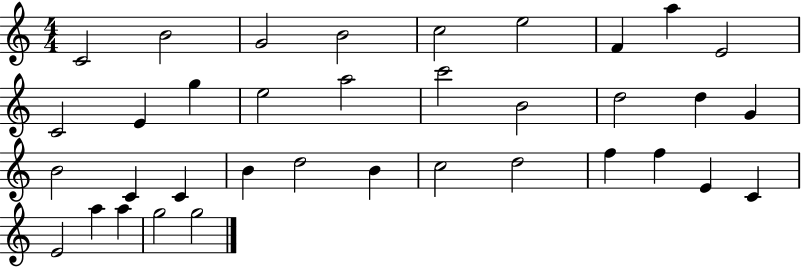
C4/h B4/h G4/h B4/h C5/h E5/h F4/q A5/q E4/h C4/h E4/q G5/q E5/h A5/h C6/h B4/h D5/h D5/q G4/q B4/h C4/q C4/q B4/q D5/h B4/q C5/h D5/h F5/q F5/q E4/q C4/q E4/h A5/q A5/q G5/h G5/h